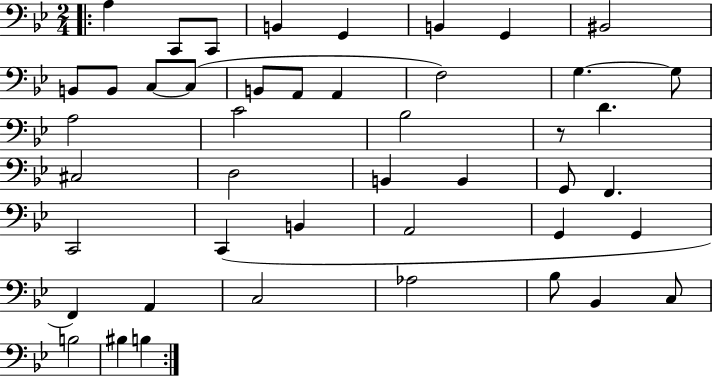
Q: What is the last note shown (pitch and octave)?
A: B3